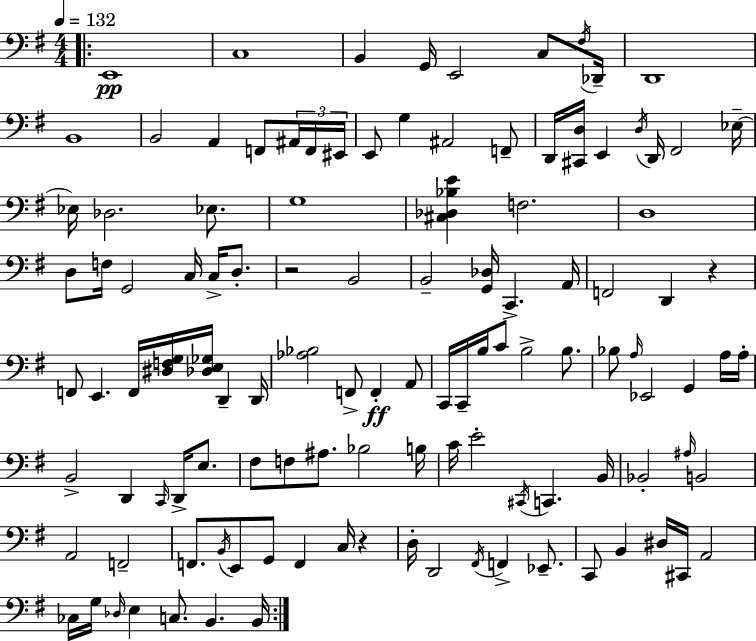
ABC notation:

X:1
T:
M:4/4
L:1/8
Q:1/4=132
K:Em clef=bass
|: !pp!E,,8 | C,8 | B,,2 G,,/2 E,,4 C, {/F,/2} !tenuto!_D,,/2 | D,,8 |
B,,8 | B,,4 A,,2 =F,, (3^A,,/2 =F,,/2 ^E,,/2 | E,, G,2 ^A,,4 !tenuto!=F,, | D,,/2 [^C,,D,]/2 E,,2 {/D,/2} D,,/2 F,,4 !tenuto!_E,/2- |
_E,/2 _D,6 _E,3/2 | G,8 | [^C,_D,_B,E]2 =F,6 | D,8 |
D, =F,/2 G,,4 C,/2 !accent!C,/2 .D,3/2 | z4 B,,4 | !tenuto!B,,4 [G,,_D,]/2 !accent!C,,3 A,,/2 | =F,,4 D,,2 z2 |
=F,, E,,3 =F,,/2 [^D,=F,G,]/2 [_D,E,_G,]/2 !tenuto!=D,,2 =D,,/2 | [_A,_B,]4 !accent!=F,, !ff!.=F,,2 =A,, | C,,/2 !tenuto!C,,/2 B,/2 C !accent!B,4 B,3/2 | _B, {A,/2} _E,,4 G,,2 A,/2 .A,/2 |
!accent!B,,4 D,,2 {C,,/2} !accent!D,,/2 E,3/2 | F, =F, ^A,3/2 _B,4 =B,/2 | C/2 .E4 {/^C,,/2} =C,,3 B,,/2 | ._B,,4 {^A,/2} =B,,4 |
A,,4 !tenuto!=F,,4 | =F,,3/2 {/B,,/2} E,, G,, =F,,2 C,/2 z2 | .D,/2 D,,4 {/F,,/2} !accent!=F,,2 !tenuto!_E,,3/2 | C,, B,,2 ^D,/2 ^C,,/2 A,,4 |
_C,/2 G,/2 {_D,/2} E,2 =C,3/2 B,,3 B,,/2 :|